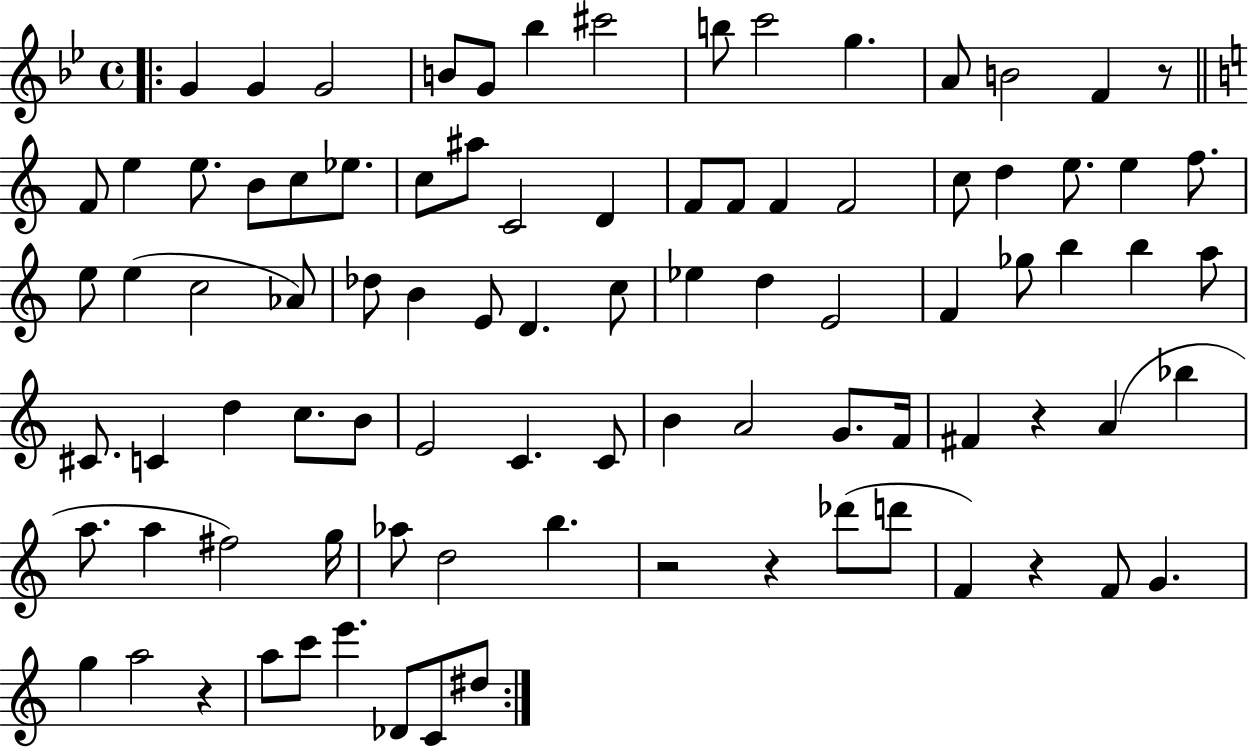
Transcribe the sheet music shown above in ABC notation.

X:1
T:
M:C
L:1/8
K:Bb
|: G2 G2 G4 | =B G _b2 ^c'4 | =b c'4 g3 | A =B4 F2 z ||
K:Am
F e2 e3/2 B c _e3/2 | c ^a C4 D2 | F F F2 F4 | c d2 e3/2 e2 f3/2 |
e (e2 c4 _A) | _d B2 E =D3 c | _e2 d2 =E4 | F2 _g b2 b2 a |
^C3/2 =C2 d2 =c3/2 B | E4 C3 C | B2 A4 G3/2 F/2 | ^F2 z2 (A2 _b2 |
a3/2 a2 ^f4) g/2 | _a d4 b3 | z4 z2 (_d' =d' | F2) z2 F G3 |
g2 a4 z2 | a c' e'3 _D C ^d :|